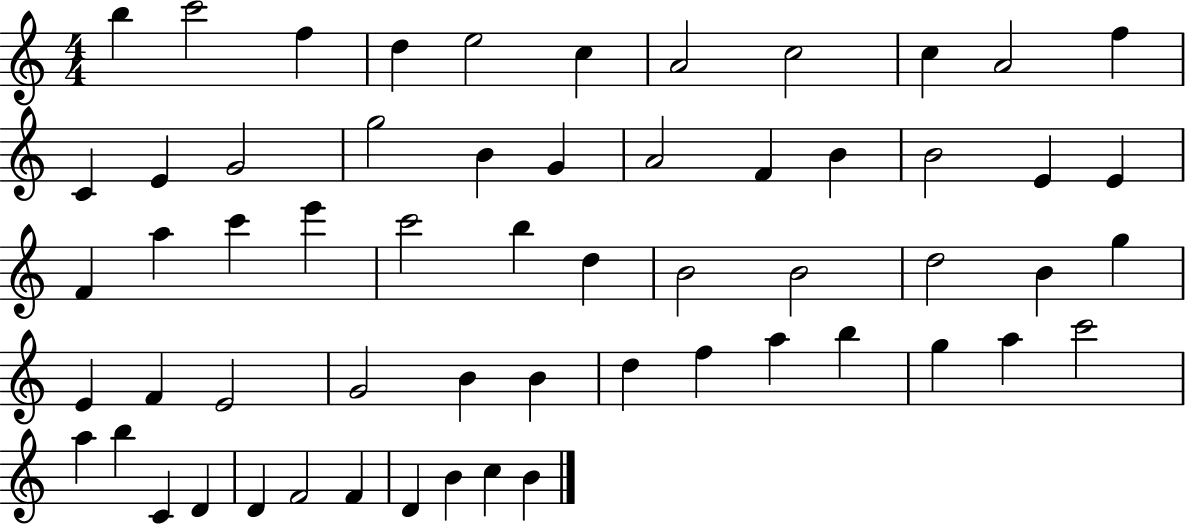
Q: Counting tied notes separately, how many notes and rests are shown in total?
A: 59